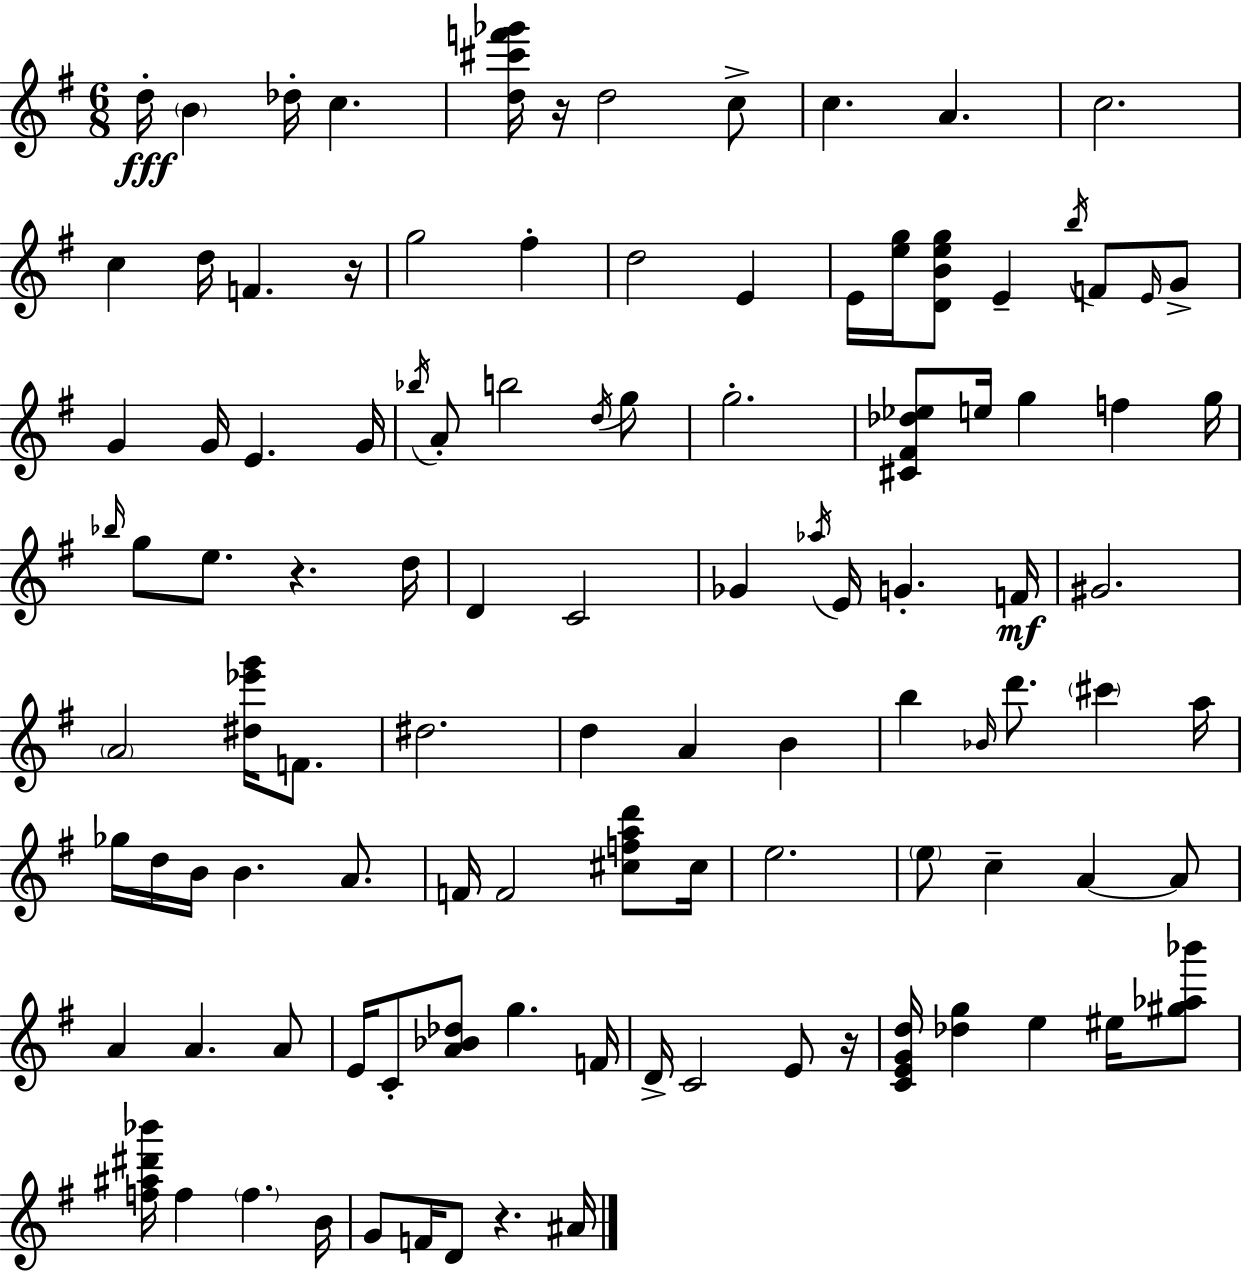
{
  \clef treble
  \numericTimeSignature
  \time 6/8
  \key e \minor
  d''16-.\fff \parenthesize b'4 des''16-. c''4. | <d'' cis''' f''' ges'''>16 r16 d''2 c''8-> | c''4. a'4. | c''2. | \break c''4 d''16 f'4. r16 | g''2 fis''4-. | d''2 e'4 | e'16 <e'' g''>16 <d' b' e'' g''>8 e'4-- \acciaccatura { b''16 } f'8 \grace { e'16 } g'8-> | \break g'4 g'16 e'4. g'16 | \acciaccatura { bes''16 } a'8-. b''2 \acciaccatura { d''16 } g''8 | g''2.-. | <cis' fis' des'' ees''>8 e''16 g''4 f''4 g''16 | \break \grace { bes''16 } g''8 e''8. r4. d''16 | d'4 c'2 | ges'4 \acciaccatura { aes''16 } e'16 g'4.-. f'16\mf | gis'2. | \break \parenthesize a'2 <dis'' ees''' g'''>16 f'8. | dis''2. | d''4 a'4 b'4 | b''4 \grace { bes'16 } d'''8. \parenthesize cis'''4 a''16 | \break ges''16 d''16 b'16 b'4. a'8. | f'16 f'2 <cis'' f'' a'' d'''>8 cis''16 | e''2. | \parenthesize e''8 c''4-- a'4~ a'8 | \break a'4 a'4. a'8 | e'16 c'8-. <a' bes' des''>8 g''4. f'16 | d'16-> c'2 e'8 r16 | <c' e' g' d''>16 <des'' g''>4 e''4 eis''16 <gis'' aes'' bes'''>8 | \break <f'' ais'' dis''' bes'''>16 f''4 \parenthesize f''4. b'16 | g'8 f'16 d'8 r4. ais'16 | \bar "|."
}